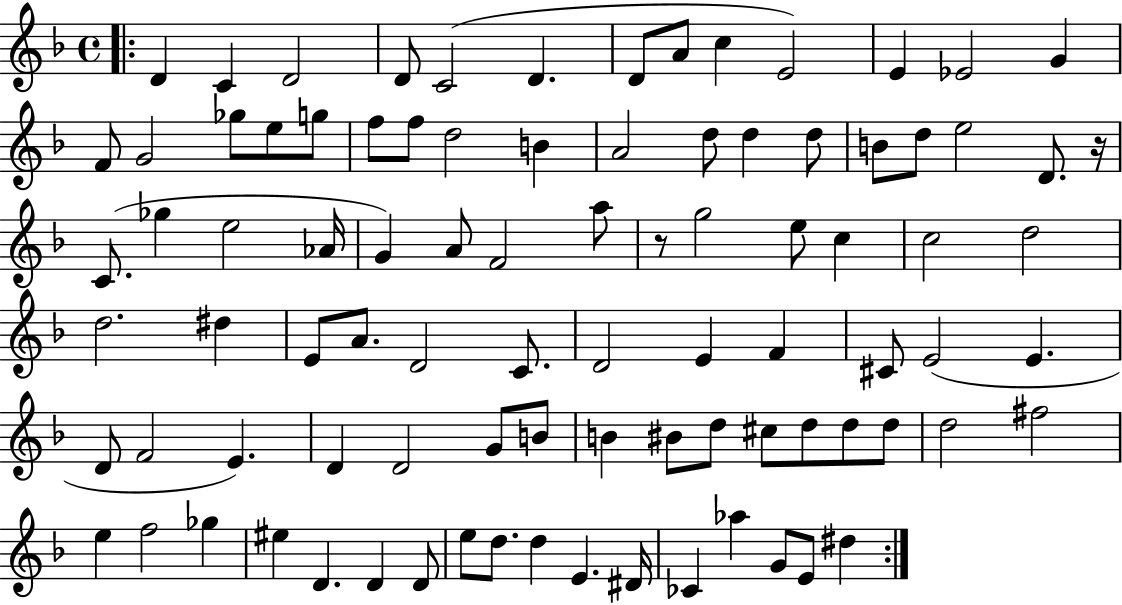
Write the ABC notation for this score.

X:1
T:
M:C
L:1/8
K:F
|: D2 C2 D4 | D (C4 D3 | D A c2 E4) | E2 _E4 G2 |
F G4 _g e =g | f f d4 =B2 | A4 d d2 d | =B d e4 D3/2 z/2 |
(C3/2 _g2 e4 _A/2 | G2) A F4 a | z g4 e c2 | c4 d4 |
d6 ^d2 | E A3/2 D4 C3/2 | D4 E2 F2 | ^C (E4 E3 |
D F4 E3) | D2 D4 G =B | =B2 ^B d ^c d d d | d4 ^f4 |
e2 f4 _g2 | ^e2 D3 D2 D | e d3/2 d2 E3 ^D/2 | _C2 _a2 G E ^d2 :|